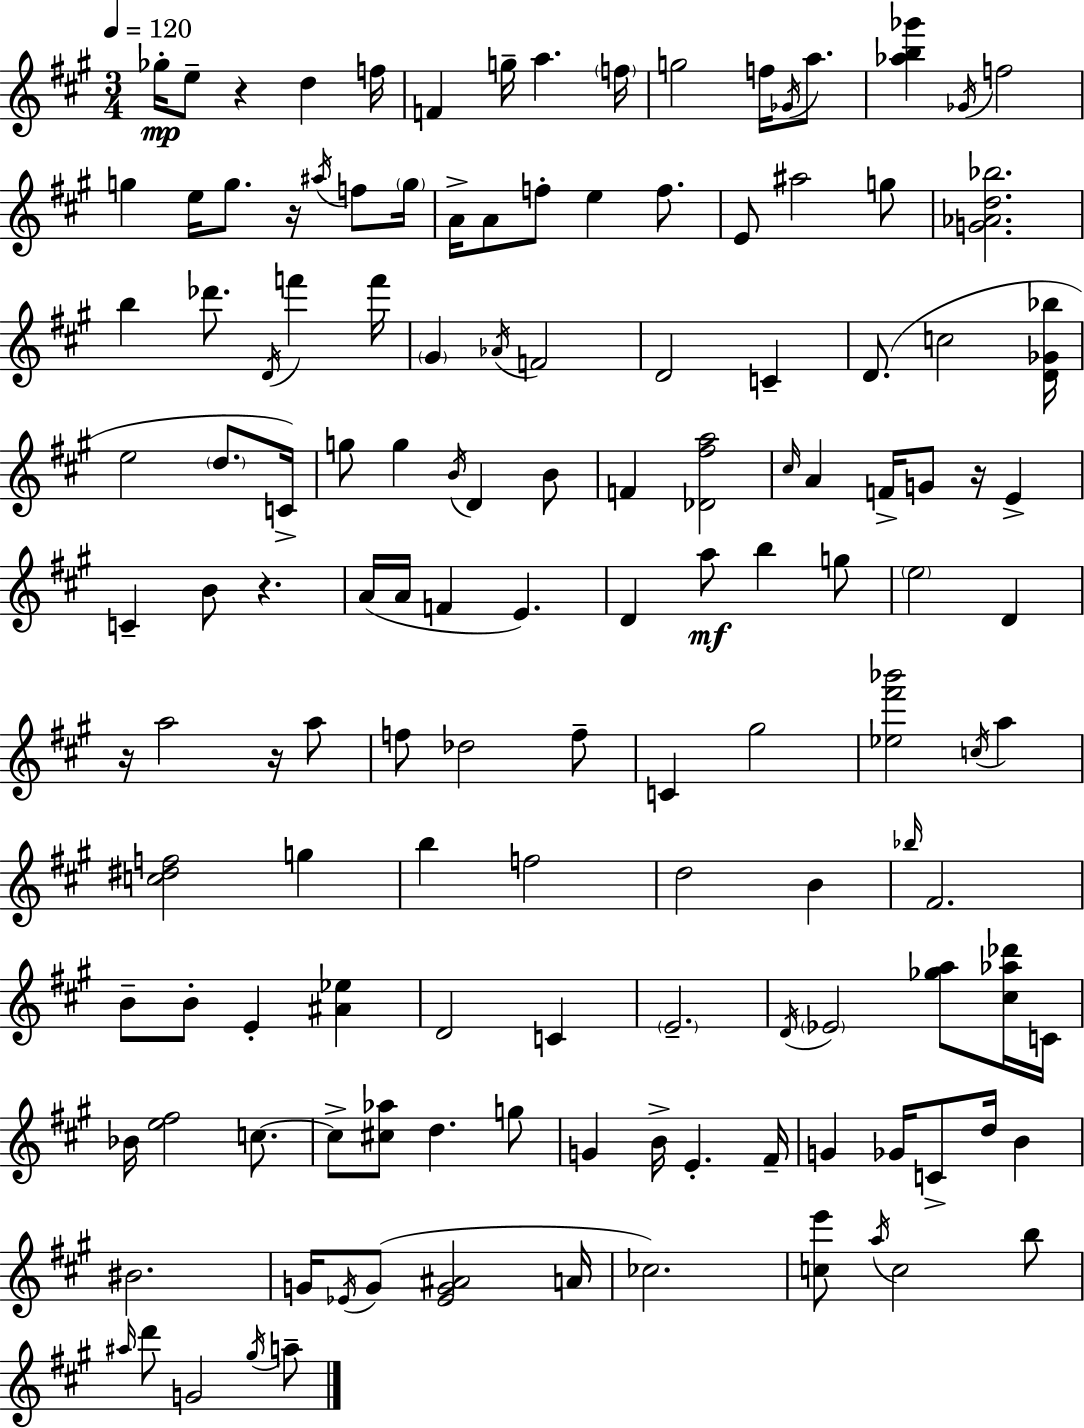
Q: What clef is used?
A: treble